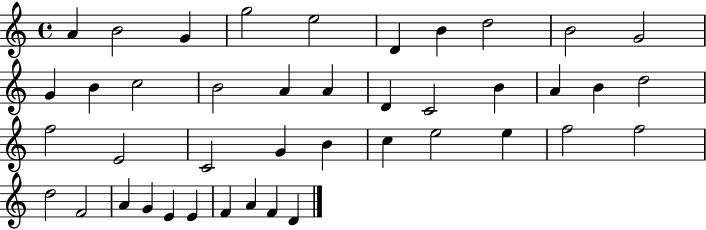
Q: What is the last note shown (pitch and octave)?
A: D4